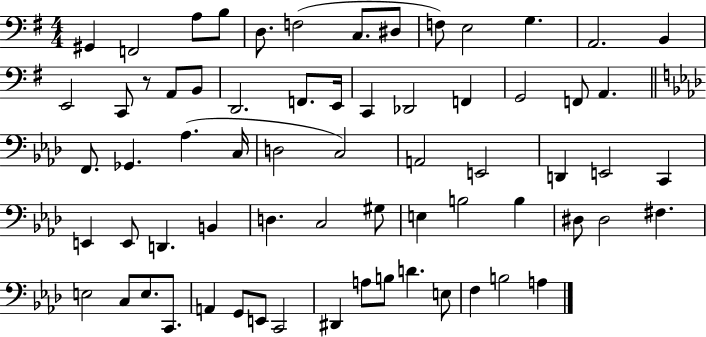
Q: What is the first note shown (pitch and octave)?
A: G#2